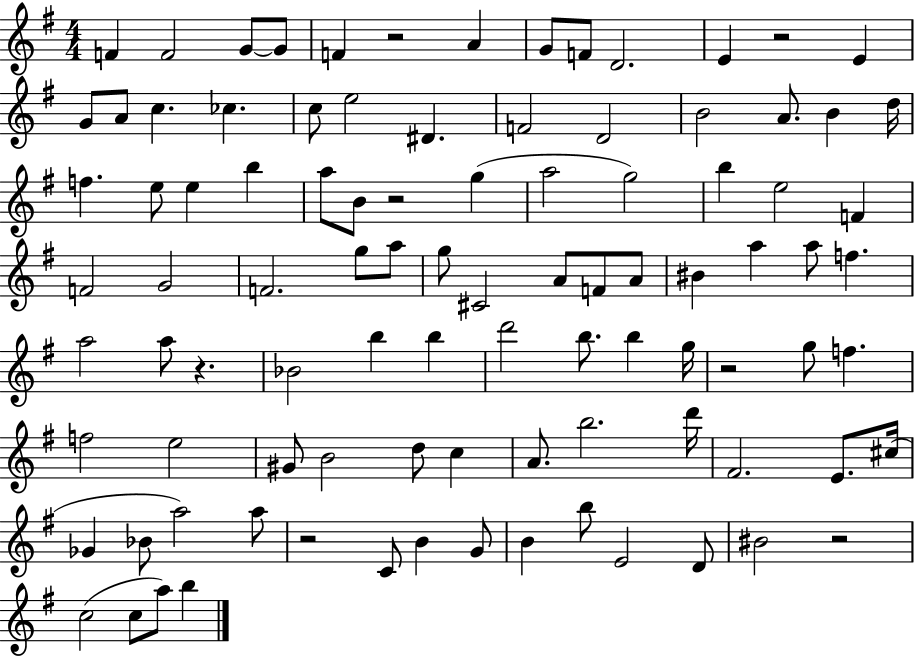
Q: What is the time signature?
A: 4/4